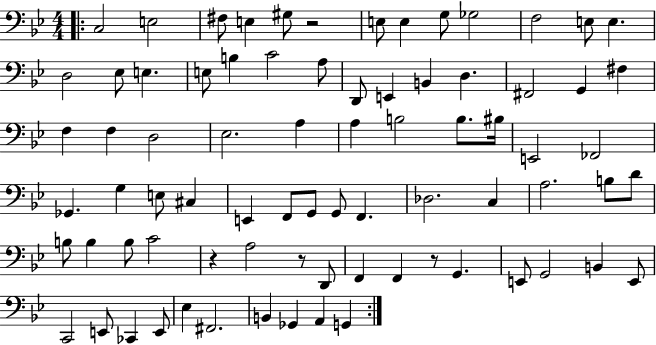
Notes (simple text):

C3/h E3/h F#3/e E3/q G#3/e R/h E3/e E3/q G3/e Gb3/h F3/h E3/e E3/q. D3/h Eb3/e E3/q. E3/e B3/q C4/h A3/e D2/e E2/q B2/q D3/q. F#2/h G2/q F#3/q F3/q F3/q D3/h Eb3/h. A3/q A3/q B3/h B3/e. B#3/s E2/h Fb2/h Gb2/q. G3/q E3/e C#3/q E2/q F2/e G2/e G2/e F2/q. Db3/h. C3/q A3/h. B3/e D4/e B3/e B3/q B3/e C4/h R/q A3/h R/e D2/e F2/q F2/q R/e G2/q. E2/e G2/h B2/q E2/e C2/h E2/e Cb2/q E2/e Eb3/q F#2/h. B2/q Gb2/q A2/q G2/q